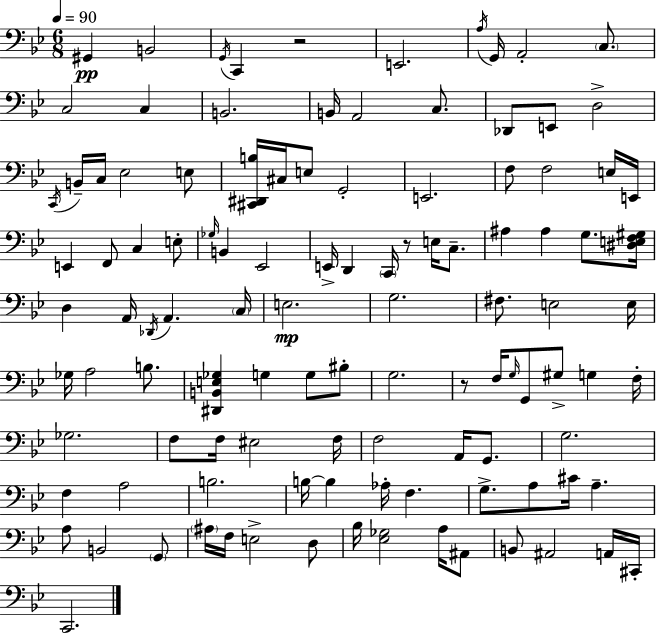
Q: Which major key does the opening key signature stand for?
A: Bb major